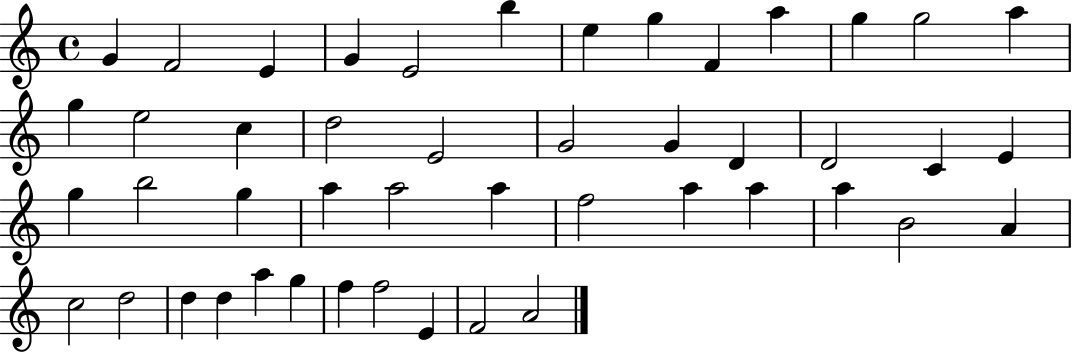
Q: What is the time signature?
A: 4/4